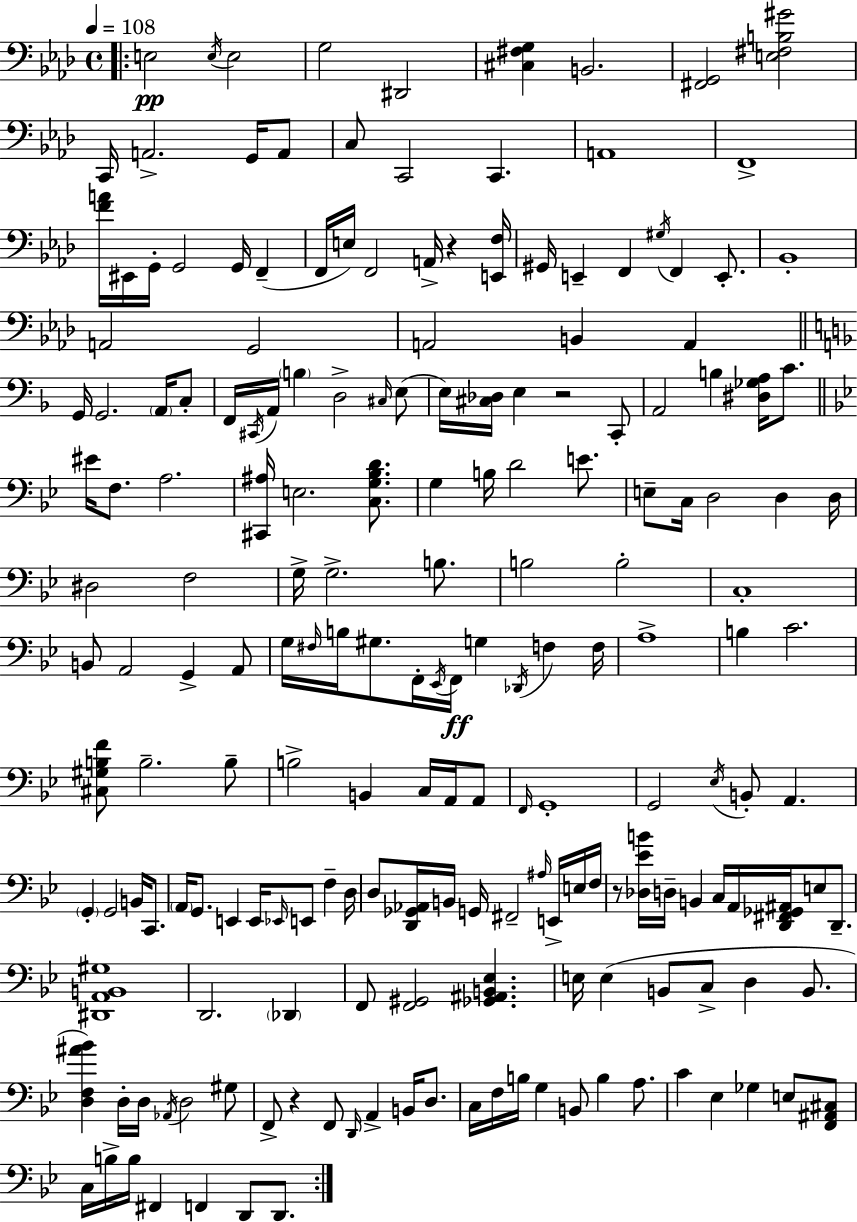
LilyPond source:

{
  \clef bass
  \time 4/4
  \defaultTimeSignature
  \key aes \major
  \tempo 4 = 108
  \repeat volta 2 { \bar ".|:" e2\pp \acciaccatura { e16 } e2 | g2 dis,2 | <cis fis g>4 b,2. | <fis, g,>2 <e fis b gis'>2 | \break c,16 a,2.-> g,16 a,8 | c8 c,2 c,4. | a,1 | f,1-> | \break <f' a'>16 eis,16 g,16-. g,2 g,16 f,4--( | f,16 e16) f,2 a,16-> r4 <e, f>16 | gis,16 e,4-- f,4 \acciaccatura { gis16 } f,4 e,8.-. | bes,1-. | \break a,2 g,2 | a,2 b,4 a,4 | \bar "||" \break \key d \minor g,16 g,2. \parenthesize a,16 c8-. | f,16 \acciaccatura { cis,16 } a,16 \parenthesize b4 d2-> \grace { cis16 }( e8 | e16) <cis des>16 e4 r2 c,8-. | a,2 b4 <dis ges a>16 c'8. | \break \bar "||" \break \key bes \major eis'16 f8. a2. | <cis, ais>16 e2. <c g bes d'>8. | g4 b16 d'2 e'8. | e8-- c16 d2 d4 d16 | \break dis2 f2 | g16-> g2.-> b8. | b2 b2-. | c1-. | \break b,8 a,2 g,4-> a,8 | g16 \grace { fis16 } b16 gis8. f,16-. \acciaccatura { ees,16 } f,16\ff g4 \acciaccatura { des,16 } f4 f16 | a1-> | b4 c'2. | \break <cis gis b f'>8 b2.-- b8-- | b2-> b,4 c16 a,16 a,8 | \grace { f,16 } g,1-. | g,2 \acciaccatura { ees16 } b,8-. a,4. | \break \parenthesize g,4-. g,2 b,16 c,8. | \parenthesize a,16 g,8. e,4 e,16 \grace { ees,16 } e,8 f4-- d16 | d8 <d, ges, aes,>16 b,16 g,16 fis,2-- \grace { ais16 } e,16-> e16 f16 | r8 <des ees' b'>16 d16-- b,4 c16 a,16 <d, fis, ges, ais,>16 e8 d,8.-- | \break <dis, a, b, gis>1 | d,2. \parenthesize des,4 | f,8 <f, gis,>2 <ges, ais, b, ees>4. | e16 e4( b,8 c8-> d4 b,8. | \break <d f ais' bes'>4) d16-. d16 \acciaccatura { aes,16 } d2 gis8 | f,8-> r4 f,8 \grace { d,16 } a,4-> b,16 d8. | c16 f16 b16 g4 b,8 b4 a8. | c'4 ees4 ges4 e8 <f, ais, cis>8 | \break c16 b16-> b16 fis,4 f,4 d,8 d,8. | }
}